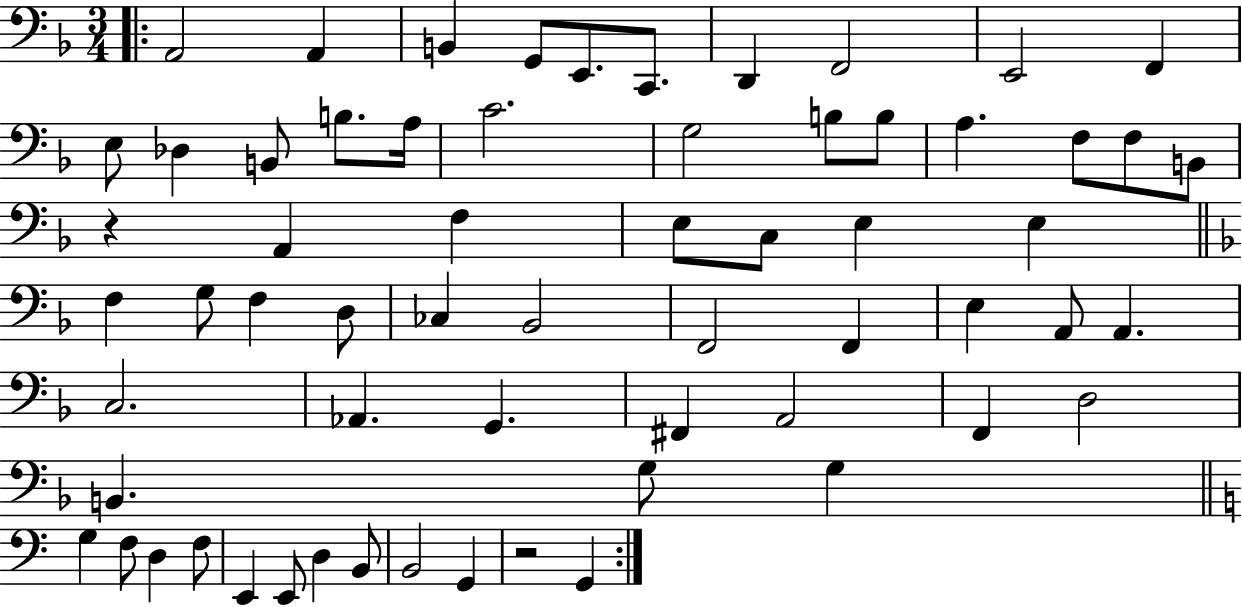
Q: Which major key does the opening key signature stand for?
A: F major